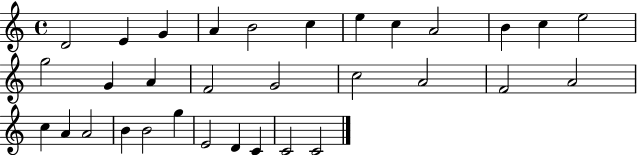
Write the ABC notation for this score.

X:1
T:
M:C
L:1/8
K:C
D4 E2 G2 | A2 B4 c2 | e2 c2 A4 | B2 c2 e4 |
g4 G2 A2 | F4 G4 | c4 A4 | F4 A4 |
c2 A2 A4 | B2 B4 g2 | E4 D2 C2 | C4 C4 |]